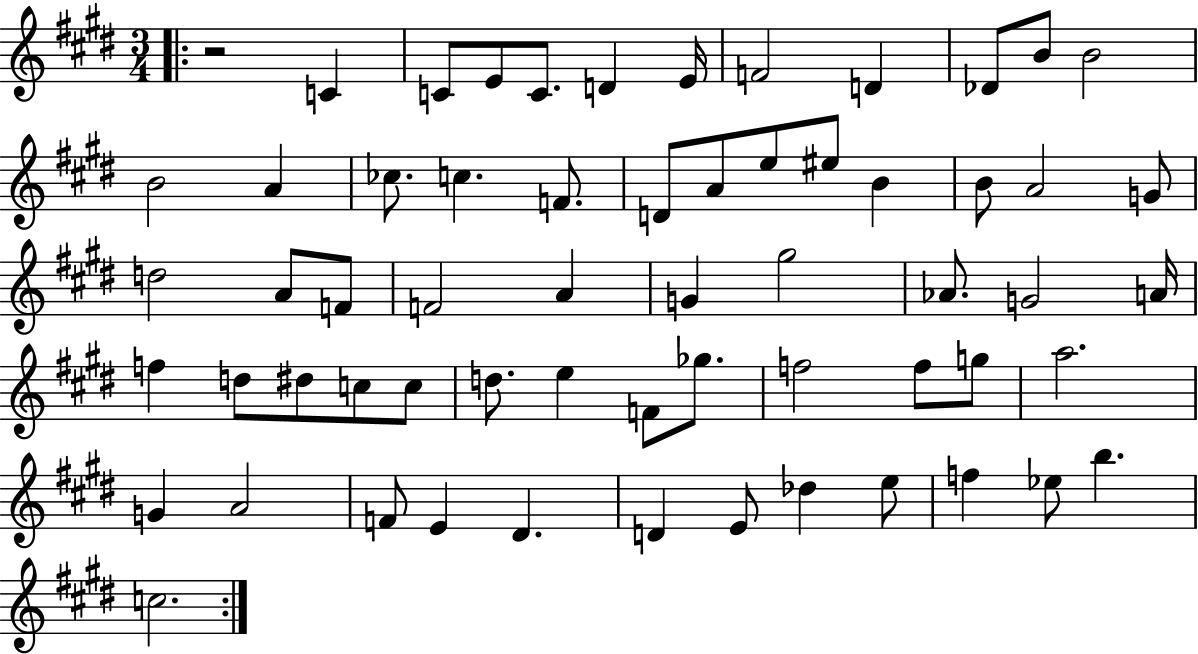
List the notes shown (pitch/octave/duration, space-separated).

R/h C4/q C4/e E4/e C4/e. D4/q E4/s F4/h D4/q Db4/e B4/e B4/h B4/h A4/q Cb5/e. C5/q. F4/e. D4/e A4/e E5/e E#5/e B4/q B4/e A4/h G4/e D5/h A4/e F4/e F4/h A4/q G4/q G#5/h Ab4/e. G4/h A4/s F5/q D5/e D#5/e C5/e C5/e D5/e. E5/q F4/e Gb5/e. F5/h F5/e G5/e A5/h. G4/q A4/h F4/e E4/q D#4/q. D4/q E4/e Db5/q E5/e F5/q Eb5/e B5/q. C5/h.